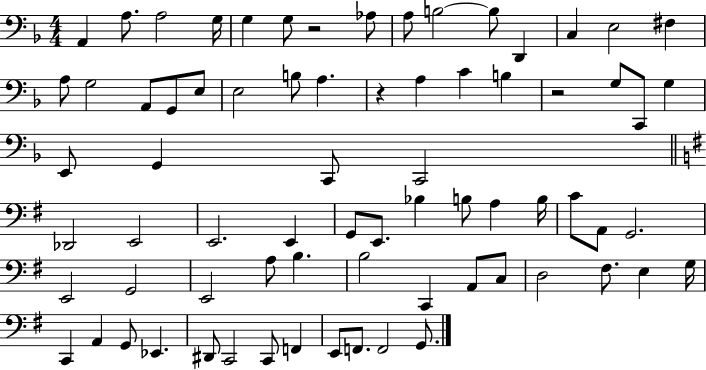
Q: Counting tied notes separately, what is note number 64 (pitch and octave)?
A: C2